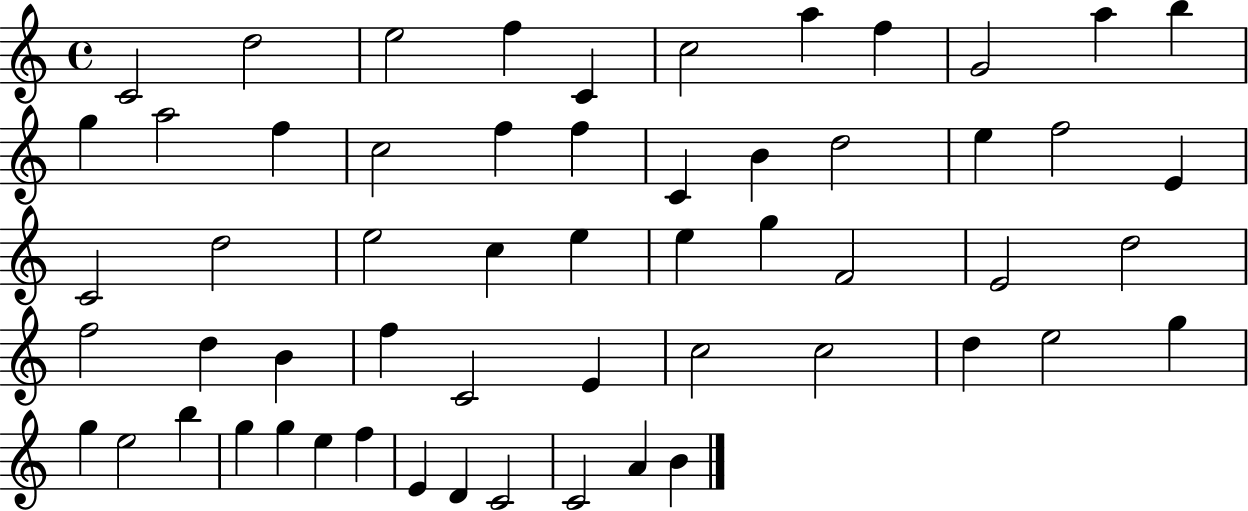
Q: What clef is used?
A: treble